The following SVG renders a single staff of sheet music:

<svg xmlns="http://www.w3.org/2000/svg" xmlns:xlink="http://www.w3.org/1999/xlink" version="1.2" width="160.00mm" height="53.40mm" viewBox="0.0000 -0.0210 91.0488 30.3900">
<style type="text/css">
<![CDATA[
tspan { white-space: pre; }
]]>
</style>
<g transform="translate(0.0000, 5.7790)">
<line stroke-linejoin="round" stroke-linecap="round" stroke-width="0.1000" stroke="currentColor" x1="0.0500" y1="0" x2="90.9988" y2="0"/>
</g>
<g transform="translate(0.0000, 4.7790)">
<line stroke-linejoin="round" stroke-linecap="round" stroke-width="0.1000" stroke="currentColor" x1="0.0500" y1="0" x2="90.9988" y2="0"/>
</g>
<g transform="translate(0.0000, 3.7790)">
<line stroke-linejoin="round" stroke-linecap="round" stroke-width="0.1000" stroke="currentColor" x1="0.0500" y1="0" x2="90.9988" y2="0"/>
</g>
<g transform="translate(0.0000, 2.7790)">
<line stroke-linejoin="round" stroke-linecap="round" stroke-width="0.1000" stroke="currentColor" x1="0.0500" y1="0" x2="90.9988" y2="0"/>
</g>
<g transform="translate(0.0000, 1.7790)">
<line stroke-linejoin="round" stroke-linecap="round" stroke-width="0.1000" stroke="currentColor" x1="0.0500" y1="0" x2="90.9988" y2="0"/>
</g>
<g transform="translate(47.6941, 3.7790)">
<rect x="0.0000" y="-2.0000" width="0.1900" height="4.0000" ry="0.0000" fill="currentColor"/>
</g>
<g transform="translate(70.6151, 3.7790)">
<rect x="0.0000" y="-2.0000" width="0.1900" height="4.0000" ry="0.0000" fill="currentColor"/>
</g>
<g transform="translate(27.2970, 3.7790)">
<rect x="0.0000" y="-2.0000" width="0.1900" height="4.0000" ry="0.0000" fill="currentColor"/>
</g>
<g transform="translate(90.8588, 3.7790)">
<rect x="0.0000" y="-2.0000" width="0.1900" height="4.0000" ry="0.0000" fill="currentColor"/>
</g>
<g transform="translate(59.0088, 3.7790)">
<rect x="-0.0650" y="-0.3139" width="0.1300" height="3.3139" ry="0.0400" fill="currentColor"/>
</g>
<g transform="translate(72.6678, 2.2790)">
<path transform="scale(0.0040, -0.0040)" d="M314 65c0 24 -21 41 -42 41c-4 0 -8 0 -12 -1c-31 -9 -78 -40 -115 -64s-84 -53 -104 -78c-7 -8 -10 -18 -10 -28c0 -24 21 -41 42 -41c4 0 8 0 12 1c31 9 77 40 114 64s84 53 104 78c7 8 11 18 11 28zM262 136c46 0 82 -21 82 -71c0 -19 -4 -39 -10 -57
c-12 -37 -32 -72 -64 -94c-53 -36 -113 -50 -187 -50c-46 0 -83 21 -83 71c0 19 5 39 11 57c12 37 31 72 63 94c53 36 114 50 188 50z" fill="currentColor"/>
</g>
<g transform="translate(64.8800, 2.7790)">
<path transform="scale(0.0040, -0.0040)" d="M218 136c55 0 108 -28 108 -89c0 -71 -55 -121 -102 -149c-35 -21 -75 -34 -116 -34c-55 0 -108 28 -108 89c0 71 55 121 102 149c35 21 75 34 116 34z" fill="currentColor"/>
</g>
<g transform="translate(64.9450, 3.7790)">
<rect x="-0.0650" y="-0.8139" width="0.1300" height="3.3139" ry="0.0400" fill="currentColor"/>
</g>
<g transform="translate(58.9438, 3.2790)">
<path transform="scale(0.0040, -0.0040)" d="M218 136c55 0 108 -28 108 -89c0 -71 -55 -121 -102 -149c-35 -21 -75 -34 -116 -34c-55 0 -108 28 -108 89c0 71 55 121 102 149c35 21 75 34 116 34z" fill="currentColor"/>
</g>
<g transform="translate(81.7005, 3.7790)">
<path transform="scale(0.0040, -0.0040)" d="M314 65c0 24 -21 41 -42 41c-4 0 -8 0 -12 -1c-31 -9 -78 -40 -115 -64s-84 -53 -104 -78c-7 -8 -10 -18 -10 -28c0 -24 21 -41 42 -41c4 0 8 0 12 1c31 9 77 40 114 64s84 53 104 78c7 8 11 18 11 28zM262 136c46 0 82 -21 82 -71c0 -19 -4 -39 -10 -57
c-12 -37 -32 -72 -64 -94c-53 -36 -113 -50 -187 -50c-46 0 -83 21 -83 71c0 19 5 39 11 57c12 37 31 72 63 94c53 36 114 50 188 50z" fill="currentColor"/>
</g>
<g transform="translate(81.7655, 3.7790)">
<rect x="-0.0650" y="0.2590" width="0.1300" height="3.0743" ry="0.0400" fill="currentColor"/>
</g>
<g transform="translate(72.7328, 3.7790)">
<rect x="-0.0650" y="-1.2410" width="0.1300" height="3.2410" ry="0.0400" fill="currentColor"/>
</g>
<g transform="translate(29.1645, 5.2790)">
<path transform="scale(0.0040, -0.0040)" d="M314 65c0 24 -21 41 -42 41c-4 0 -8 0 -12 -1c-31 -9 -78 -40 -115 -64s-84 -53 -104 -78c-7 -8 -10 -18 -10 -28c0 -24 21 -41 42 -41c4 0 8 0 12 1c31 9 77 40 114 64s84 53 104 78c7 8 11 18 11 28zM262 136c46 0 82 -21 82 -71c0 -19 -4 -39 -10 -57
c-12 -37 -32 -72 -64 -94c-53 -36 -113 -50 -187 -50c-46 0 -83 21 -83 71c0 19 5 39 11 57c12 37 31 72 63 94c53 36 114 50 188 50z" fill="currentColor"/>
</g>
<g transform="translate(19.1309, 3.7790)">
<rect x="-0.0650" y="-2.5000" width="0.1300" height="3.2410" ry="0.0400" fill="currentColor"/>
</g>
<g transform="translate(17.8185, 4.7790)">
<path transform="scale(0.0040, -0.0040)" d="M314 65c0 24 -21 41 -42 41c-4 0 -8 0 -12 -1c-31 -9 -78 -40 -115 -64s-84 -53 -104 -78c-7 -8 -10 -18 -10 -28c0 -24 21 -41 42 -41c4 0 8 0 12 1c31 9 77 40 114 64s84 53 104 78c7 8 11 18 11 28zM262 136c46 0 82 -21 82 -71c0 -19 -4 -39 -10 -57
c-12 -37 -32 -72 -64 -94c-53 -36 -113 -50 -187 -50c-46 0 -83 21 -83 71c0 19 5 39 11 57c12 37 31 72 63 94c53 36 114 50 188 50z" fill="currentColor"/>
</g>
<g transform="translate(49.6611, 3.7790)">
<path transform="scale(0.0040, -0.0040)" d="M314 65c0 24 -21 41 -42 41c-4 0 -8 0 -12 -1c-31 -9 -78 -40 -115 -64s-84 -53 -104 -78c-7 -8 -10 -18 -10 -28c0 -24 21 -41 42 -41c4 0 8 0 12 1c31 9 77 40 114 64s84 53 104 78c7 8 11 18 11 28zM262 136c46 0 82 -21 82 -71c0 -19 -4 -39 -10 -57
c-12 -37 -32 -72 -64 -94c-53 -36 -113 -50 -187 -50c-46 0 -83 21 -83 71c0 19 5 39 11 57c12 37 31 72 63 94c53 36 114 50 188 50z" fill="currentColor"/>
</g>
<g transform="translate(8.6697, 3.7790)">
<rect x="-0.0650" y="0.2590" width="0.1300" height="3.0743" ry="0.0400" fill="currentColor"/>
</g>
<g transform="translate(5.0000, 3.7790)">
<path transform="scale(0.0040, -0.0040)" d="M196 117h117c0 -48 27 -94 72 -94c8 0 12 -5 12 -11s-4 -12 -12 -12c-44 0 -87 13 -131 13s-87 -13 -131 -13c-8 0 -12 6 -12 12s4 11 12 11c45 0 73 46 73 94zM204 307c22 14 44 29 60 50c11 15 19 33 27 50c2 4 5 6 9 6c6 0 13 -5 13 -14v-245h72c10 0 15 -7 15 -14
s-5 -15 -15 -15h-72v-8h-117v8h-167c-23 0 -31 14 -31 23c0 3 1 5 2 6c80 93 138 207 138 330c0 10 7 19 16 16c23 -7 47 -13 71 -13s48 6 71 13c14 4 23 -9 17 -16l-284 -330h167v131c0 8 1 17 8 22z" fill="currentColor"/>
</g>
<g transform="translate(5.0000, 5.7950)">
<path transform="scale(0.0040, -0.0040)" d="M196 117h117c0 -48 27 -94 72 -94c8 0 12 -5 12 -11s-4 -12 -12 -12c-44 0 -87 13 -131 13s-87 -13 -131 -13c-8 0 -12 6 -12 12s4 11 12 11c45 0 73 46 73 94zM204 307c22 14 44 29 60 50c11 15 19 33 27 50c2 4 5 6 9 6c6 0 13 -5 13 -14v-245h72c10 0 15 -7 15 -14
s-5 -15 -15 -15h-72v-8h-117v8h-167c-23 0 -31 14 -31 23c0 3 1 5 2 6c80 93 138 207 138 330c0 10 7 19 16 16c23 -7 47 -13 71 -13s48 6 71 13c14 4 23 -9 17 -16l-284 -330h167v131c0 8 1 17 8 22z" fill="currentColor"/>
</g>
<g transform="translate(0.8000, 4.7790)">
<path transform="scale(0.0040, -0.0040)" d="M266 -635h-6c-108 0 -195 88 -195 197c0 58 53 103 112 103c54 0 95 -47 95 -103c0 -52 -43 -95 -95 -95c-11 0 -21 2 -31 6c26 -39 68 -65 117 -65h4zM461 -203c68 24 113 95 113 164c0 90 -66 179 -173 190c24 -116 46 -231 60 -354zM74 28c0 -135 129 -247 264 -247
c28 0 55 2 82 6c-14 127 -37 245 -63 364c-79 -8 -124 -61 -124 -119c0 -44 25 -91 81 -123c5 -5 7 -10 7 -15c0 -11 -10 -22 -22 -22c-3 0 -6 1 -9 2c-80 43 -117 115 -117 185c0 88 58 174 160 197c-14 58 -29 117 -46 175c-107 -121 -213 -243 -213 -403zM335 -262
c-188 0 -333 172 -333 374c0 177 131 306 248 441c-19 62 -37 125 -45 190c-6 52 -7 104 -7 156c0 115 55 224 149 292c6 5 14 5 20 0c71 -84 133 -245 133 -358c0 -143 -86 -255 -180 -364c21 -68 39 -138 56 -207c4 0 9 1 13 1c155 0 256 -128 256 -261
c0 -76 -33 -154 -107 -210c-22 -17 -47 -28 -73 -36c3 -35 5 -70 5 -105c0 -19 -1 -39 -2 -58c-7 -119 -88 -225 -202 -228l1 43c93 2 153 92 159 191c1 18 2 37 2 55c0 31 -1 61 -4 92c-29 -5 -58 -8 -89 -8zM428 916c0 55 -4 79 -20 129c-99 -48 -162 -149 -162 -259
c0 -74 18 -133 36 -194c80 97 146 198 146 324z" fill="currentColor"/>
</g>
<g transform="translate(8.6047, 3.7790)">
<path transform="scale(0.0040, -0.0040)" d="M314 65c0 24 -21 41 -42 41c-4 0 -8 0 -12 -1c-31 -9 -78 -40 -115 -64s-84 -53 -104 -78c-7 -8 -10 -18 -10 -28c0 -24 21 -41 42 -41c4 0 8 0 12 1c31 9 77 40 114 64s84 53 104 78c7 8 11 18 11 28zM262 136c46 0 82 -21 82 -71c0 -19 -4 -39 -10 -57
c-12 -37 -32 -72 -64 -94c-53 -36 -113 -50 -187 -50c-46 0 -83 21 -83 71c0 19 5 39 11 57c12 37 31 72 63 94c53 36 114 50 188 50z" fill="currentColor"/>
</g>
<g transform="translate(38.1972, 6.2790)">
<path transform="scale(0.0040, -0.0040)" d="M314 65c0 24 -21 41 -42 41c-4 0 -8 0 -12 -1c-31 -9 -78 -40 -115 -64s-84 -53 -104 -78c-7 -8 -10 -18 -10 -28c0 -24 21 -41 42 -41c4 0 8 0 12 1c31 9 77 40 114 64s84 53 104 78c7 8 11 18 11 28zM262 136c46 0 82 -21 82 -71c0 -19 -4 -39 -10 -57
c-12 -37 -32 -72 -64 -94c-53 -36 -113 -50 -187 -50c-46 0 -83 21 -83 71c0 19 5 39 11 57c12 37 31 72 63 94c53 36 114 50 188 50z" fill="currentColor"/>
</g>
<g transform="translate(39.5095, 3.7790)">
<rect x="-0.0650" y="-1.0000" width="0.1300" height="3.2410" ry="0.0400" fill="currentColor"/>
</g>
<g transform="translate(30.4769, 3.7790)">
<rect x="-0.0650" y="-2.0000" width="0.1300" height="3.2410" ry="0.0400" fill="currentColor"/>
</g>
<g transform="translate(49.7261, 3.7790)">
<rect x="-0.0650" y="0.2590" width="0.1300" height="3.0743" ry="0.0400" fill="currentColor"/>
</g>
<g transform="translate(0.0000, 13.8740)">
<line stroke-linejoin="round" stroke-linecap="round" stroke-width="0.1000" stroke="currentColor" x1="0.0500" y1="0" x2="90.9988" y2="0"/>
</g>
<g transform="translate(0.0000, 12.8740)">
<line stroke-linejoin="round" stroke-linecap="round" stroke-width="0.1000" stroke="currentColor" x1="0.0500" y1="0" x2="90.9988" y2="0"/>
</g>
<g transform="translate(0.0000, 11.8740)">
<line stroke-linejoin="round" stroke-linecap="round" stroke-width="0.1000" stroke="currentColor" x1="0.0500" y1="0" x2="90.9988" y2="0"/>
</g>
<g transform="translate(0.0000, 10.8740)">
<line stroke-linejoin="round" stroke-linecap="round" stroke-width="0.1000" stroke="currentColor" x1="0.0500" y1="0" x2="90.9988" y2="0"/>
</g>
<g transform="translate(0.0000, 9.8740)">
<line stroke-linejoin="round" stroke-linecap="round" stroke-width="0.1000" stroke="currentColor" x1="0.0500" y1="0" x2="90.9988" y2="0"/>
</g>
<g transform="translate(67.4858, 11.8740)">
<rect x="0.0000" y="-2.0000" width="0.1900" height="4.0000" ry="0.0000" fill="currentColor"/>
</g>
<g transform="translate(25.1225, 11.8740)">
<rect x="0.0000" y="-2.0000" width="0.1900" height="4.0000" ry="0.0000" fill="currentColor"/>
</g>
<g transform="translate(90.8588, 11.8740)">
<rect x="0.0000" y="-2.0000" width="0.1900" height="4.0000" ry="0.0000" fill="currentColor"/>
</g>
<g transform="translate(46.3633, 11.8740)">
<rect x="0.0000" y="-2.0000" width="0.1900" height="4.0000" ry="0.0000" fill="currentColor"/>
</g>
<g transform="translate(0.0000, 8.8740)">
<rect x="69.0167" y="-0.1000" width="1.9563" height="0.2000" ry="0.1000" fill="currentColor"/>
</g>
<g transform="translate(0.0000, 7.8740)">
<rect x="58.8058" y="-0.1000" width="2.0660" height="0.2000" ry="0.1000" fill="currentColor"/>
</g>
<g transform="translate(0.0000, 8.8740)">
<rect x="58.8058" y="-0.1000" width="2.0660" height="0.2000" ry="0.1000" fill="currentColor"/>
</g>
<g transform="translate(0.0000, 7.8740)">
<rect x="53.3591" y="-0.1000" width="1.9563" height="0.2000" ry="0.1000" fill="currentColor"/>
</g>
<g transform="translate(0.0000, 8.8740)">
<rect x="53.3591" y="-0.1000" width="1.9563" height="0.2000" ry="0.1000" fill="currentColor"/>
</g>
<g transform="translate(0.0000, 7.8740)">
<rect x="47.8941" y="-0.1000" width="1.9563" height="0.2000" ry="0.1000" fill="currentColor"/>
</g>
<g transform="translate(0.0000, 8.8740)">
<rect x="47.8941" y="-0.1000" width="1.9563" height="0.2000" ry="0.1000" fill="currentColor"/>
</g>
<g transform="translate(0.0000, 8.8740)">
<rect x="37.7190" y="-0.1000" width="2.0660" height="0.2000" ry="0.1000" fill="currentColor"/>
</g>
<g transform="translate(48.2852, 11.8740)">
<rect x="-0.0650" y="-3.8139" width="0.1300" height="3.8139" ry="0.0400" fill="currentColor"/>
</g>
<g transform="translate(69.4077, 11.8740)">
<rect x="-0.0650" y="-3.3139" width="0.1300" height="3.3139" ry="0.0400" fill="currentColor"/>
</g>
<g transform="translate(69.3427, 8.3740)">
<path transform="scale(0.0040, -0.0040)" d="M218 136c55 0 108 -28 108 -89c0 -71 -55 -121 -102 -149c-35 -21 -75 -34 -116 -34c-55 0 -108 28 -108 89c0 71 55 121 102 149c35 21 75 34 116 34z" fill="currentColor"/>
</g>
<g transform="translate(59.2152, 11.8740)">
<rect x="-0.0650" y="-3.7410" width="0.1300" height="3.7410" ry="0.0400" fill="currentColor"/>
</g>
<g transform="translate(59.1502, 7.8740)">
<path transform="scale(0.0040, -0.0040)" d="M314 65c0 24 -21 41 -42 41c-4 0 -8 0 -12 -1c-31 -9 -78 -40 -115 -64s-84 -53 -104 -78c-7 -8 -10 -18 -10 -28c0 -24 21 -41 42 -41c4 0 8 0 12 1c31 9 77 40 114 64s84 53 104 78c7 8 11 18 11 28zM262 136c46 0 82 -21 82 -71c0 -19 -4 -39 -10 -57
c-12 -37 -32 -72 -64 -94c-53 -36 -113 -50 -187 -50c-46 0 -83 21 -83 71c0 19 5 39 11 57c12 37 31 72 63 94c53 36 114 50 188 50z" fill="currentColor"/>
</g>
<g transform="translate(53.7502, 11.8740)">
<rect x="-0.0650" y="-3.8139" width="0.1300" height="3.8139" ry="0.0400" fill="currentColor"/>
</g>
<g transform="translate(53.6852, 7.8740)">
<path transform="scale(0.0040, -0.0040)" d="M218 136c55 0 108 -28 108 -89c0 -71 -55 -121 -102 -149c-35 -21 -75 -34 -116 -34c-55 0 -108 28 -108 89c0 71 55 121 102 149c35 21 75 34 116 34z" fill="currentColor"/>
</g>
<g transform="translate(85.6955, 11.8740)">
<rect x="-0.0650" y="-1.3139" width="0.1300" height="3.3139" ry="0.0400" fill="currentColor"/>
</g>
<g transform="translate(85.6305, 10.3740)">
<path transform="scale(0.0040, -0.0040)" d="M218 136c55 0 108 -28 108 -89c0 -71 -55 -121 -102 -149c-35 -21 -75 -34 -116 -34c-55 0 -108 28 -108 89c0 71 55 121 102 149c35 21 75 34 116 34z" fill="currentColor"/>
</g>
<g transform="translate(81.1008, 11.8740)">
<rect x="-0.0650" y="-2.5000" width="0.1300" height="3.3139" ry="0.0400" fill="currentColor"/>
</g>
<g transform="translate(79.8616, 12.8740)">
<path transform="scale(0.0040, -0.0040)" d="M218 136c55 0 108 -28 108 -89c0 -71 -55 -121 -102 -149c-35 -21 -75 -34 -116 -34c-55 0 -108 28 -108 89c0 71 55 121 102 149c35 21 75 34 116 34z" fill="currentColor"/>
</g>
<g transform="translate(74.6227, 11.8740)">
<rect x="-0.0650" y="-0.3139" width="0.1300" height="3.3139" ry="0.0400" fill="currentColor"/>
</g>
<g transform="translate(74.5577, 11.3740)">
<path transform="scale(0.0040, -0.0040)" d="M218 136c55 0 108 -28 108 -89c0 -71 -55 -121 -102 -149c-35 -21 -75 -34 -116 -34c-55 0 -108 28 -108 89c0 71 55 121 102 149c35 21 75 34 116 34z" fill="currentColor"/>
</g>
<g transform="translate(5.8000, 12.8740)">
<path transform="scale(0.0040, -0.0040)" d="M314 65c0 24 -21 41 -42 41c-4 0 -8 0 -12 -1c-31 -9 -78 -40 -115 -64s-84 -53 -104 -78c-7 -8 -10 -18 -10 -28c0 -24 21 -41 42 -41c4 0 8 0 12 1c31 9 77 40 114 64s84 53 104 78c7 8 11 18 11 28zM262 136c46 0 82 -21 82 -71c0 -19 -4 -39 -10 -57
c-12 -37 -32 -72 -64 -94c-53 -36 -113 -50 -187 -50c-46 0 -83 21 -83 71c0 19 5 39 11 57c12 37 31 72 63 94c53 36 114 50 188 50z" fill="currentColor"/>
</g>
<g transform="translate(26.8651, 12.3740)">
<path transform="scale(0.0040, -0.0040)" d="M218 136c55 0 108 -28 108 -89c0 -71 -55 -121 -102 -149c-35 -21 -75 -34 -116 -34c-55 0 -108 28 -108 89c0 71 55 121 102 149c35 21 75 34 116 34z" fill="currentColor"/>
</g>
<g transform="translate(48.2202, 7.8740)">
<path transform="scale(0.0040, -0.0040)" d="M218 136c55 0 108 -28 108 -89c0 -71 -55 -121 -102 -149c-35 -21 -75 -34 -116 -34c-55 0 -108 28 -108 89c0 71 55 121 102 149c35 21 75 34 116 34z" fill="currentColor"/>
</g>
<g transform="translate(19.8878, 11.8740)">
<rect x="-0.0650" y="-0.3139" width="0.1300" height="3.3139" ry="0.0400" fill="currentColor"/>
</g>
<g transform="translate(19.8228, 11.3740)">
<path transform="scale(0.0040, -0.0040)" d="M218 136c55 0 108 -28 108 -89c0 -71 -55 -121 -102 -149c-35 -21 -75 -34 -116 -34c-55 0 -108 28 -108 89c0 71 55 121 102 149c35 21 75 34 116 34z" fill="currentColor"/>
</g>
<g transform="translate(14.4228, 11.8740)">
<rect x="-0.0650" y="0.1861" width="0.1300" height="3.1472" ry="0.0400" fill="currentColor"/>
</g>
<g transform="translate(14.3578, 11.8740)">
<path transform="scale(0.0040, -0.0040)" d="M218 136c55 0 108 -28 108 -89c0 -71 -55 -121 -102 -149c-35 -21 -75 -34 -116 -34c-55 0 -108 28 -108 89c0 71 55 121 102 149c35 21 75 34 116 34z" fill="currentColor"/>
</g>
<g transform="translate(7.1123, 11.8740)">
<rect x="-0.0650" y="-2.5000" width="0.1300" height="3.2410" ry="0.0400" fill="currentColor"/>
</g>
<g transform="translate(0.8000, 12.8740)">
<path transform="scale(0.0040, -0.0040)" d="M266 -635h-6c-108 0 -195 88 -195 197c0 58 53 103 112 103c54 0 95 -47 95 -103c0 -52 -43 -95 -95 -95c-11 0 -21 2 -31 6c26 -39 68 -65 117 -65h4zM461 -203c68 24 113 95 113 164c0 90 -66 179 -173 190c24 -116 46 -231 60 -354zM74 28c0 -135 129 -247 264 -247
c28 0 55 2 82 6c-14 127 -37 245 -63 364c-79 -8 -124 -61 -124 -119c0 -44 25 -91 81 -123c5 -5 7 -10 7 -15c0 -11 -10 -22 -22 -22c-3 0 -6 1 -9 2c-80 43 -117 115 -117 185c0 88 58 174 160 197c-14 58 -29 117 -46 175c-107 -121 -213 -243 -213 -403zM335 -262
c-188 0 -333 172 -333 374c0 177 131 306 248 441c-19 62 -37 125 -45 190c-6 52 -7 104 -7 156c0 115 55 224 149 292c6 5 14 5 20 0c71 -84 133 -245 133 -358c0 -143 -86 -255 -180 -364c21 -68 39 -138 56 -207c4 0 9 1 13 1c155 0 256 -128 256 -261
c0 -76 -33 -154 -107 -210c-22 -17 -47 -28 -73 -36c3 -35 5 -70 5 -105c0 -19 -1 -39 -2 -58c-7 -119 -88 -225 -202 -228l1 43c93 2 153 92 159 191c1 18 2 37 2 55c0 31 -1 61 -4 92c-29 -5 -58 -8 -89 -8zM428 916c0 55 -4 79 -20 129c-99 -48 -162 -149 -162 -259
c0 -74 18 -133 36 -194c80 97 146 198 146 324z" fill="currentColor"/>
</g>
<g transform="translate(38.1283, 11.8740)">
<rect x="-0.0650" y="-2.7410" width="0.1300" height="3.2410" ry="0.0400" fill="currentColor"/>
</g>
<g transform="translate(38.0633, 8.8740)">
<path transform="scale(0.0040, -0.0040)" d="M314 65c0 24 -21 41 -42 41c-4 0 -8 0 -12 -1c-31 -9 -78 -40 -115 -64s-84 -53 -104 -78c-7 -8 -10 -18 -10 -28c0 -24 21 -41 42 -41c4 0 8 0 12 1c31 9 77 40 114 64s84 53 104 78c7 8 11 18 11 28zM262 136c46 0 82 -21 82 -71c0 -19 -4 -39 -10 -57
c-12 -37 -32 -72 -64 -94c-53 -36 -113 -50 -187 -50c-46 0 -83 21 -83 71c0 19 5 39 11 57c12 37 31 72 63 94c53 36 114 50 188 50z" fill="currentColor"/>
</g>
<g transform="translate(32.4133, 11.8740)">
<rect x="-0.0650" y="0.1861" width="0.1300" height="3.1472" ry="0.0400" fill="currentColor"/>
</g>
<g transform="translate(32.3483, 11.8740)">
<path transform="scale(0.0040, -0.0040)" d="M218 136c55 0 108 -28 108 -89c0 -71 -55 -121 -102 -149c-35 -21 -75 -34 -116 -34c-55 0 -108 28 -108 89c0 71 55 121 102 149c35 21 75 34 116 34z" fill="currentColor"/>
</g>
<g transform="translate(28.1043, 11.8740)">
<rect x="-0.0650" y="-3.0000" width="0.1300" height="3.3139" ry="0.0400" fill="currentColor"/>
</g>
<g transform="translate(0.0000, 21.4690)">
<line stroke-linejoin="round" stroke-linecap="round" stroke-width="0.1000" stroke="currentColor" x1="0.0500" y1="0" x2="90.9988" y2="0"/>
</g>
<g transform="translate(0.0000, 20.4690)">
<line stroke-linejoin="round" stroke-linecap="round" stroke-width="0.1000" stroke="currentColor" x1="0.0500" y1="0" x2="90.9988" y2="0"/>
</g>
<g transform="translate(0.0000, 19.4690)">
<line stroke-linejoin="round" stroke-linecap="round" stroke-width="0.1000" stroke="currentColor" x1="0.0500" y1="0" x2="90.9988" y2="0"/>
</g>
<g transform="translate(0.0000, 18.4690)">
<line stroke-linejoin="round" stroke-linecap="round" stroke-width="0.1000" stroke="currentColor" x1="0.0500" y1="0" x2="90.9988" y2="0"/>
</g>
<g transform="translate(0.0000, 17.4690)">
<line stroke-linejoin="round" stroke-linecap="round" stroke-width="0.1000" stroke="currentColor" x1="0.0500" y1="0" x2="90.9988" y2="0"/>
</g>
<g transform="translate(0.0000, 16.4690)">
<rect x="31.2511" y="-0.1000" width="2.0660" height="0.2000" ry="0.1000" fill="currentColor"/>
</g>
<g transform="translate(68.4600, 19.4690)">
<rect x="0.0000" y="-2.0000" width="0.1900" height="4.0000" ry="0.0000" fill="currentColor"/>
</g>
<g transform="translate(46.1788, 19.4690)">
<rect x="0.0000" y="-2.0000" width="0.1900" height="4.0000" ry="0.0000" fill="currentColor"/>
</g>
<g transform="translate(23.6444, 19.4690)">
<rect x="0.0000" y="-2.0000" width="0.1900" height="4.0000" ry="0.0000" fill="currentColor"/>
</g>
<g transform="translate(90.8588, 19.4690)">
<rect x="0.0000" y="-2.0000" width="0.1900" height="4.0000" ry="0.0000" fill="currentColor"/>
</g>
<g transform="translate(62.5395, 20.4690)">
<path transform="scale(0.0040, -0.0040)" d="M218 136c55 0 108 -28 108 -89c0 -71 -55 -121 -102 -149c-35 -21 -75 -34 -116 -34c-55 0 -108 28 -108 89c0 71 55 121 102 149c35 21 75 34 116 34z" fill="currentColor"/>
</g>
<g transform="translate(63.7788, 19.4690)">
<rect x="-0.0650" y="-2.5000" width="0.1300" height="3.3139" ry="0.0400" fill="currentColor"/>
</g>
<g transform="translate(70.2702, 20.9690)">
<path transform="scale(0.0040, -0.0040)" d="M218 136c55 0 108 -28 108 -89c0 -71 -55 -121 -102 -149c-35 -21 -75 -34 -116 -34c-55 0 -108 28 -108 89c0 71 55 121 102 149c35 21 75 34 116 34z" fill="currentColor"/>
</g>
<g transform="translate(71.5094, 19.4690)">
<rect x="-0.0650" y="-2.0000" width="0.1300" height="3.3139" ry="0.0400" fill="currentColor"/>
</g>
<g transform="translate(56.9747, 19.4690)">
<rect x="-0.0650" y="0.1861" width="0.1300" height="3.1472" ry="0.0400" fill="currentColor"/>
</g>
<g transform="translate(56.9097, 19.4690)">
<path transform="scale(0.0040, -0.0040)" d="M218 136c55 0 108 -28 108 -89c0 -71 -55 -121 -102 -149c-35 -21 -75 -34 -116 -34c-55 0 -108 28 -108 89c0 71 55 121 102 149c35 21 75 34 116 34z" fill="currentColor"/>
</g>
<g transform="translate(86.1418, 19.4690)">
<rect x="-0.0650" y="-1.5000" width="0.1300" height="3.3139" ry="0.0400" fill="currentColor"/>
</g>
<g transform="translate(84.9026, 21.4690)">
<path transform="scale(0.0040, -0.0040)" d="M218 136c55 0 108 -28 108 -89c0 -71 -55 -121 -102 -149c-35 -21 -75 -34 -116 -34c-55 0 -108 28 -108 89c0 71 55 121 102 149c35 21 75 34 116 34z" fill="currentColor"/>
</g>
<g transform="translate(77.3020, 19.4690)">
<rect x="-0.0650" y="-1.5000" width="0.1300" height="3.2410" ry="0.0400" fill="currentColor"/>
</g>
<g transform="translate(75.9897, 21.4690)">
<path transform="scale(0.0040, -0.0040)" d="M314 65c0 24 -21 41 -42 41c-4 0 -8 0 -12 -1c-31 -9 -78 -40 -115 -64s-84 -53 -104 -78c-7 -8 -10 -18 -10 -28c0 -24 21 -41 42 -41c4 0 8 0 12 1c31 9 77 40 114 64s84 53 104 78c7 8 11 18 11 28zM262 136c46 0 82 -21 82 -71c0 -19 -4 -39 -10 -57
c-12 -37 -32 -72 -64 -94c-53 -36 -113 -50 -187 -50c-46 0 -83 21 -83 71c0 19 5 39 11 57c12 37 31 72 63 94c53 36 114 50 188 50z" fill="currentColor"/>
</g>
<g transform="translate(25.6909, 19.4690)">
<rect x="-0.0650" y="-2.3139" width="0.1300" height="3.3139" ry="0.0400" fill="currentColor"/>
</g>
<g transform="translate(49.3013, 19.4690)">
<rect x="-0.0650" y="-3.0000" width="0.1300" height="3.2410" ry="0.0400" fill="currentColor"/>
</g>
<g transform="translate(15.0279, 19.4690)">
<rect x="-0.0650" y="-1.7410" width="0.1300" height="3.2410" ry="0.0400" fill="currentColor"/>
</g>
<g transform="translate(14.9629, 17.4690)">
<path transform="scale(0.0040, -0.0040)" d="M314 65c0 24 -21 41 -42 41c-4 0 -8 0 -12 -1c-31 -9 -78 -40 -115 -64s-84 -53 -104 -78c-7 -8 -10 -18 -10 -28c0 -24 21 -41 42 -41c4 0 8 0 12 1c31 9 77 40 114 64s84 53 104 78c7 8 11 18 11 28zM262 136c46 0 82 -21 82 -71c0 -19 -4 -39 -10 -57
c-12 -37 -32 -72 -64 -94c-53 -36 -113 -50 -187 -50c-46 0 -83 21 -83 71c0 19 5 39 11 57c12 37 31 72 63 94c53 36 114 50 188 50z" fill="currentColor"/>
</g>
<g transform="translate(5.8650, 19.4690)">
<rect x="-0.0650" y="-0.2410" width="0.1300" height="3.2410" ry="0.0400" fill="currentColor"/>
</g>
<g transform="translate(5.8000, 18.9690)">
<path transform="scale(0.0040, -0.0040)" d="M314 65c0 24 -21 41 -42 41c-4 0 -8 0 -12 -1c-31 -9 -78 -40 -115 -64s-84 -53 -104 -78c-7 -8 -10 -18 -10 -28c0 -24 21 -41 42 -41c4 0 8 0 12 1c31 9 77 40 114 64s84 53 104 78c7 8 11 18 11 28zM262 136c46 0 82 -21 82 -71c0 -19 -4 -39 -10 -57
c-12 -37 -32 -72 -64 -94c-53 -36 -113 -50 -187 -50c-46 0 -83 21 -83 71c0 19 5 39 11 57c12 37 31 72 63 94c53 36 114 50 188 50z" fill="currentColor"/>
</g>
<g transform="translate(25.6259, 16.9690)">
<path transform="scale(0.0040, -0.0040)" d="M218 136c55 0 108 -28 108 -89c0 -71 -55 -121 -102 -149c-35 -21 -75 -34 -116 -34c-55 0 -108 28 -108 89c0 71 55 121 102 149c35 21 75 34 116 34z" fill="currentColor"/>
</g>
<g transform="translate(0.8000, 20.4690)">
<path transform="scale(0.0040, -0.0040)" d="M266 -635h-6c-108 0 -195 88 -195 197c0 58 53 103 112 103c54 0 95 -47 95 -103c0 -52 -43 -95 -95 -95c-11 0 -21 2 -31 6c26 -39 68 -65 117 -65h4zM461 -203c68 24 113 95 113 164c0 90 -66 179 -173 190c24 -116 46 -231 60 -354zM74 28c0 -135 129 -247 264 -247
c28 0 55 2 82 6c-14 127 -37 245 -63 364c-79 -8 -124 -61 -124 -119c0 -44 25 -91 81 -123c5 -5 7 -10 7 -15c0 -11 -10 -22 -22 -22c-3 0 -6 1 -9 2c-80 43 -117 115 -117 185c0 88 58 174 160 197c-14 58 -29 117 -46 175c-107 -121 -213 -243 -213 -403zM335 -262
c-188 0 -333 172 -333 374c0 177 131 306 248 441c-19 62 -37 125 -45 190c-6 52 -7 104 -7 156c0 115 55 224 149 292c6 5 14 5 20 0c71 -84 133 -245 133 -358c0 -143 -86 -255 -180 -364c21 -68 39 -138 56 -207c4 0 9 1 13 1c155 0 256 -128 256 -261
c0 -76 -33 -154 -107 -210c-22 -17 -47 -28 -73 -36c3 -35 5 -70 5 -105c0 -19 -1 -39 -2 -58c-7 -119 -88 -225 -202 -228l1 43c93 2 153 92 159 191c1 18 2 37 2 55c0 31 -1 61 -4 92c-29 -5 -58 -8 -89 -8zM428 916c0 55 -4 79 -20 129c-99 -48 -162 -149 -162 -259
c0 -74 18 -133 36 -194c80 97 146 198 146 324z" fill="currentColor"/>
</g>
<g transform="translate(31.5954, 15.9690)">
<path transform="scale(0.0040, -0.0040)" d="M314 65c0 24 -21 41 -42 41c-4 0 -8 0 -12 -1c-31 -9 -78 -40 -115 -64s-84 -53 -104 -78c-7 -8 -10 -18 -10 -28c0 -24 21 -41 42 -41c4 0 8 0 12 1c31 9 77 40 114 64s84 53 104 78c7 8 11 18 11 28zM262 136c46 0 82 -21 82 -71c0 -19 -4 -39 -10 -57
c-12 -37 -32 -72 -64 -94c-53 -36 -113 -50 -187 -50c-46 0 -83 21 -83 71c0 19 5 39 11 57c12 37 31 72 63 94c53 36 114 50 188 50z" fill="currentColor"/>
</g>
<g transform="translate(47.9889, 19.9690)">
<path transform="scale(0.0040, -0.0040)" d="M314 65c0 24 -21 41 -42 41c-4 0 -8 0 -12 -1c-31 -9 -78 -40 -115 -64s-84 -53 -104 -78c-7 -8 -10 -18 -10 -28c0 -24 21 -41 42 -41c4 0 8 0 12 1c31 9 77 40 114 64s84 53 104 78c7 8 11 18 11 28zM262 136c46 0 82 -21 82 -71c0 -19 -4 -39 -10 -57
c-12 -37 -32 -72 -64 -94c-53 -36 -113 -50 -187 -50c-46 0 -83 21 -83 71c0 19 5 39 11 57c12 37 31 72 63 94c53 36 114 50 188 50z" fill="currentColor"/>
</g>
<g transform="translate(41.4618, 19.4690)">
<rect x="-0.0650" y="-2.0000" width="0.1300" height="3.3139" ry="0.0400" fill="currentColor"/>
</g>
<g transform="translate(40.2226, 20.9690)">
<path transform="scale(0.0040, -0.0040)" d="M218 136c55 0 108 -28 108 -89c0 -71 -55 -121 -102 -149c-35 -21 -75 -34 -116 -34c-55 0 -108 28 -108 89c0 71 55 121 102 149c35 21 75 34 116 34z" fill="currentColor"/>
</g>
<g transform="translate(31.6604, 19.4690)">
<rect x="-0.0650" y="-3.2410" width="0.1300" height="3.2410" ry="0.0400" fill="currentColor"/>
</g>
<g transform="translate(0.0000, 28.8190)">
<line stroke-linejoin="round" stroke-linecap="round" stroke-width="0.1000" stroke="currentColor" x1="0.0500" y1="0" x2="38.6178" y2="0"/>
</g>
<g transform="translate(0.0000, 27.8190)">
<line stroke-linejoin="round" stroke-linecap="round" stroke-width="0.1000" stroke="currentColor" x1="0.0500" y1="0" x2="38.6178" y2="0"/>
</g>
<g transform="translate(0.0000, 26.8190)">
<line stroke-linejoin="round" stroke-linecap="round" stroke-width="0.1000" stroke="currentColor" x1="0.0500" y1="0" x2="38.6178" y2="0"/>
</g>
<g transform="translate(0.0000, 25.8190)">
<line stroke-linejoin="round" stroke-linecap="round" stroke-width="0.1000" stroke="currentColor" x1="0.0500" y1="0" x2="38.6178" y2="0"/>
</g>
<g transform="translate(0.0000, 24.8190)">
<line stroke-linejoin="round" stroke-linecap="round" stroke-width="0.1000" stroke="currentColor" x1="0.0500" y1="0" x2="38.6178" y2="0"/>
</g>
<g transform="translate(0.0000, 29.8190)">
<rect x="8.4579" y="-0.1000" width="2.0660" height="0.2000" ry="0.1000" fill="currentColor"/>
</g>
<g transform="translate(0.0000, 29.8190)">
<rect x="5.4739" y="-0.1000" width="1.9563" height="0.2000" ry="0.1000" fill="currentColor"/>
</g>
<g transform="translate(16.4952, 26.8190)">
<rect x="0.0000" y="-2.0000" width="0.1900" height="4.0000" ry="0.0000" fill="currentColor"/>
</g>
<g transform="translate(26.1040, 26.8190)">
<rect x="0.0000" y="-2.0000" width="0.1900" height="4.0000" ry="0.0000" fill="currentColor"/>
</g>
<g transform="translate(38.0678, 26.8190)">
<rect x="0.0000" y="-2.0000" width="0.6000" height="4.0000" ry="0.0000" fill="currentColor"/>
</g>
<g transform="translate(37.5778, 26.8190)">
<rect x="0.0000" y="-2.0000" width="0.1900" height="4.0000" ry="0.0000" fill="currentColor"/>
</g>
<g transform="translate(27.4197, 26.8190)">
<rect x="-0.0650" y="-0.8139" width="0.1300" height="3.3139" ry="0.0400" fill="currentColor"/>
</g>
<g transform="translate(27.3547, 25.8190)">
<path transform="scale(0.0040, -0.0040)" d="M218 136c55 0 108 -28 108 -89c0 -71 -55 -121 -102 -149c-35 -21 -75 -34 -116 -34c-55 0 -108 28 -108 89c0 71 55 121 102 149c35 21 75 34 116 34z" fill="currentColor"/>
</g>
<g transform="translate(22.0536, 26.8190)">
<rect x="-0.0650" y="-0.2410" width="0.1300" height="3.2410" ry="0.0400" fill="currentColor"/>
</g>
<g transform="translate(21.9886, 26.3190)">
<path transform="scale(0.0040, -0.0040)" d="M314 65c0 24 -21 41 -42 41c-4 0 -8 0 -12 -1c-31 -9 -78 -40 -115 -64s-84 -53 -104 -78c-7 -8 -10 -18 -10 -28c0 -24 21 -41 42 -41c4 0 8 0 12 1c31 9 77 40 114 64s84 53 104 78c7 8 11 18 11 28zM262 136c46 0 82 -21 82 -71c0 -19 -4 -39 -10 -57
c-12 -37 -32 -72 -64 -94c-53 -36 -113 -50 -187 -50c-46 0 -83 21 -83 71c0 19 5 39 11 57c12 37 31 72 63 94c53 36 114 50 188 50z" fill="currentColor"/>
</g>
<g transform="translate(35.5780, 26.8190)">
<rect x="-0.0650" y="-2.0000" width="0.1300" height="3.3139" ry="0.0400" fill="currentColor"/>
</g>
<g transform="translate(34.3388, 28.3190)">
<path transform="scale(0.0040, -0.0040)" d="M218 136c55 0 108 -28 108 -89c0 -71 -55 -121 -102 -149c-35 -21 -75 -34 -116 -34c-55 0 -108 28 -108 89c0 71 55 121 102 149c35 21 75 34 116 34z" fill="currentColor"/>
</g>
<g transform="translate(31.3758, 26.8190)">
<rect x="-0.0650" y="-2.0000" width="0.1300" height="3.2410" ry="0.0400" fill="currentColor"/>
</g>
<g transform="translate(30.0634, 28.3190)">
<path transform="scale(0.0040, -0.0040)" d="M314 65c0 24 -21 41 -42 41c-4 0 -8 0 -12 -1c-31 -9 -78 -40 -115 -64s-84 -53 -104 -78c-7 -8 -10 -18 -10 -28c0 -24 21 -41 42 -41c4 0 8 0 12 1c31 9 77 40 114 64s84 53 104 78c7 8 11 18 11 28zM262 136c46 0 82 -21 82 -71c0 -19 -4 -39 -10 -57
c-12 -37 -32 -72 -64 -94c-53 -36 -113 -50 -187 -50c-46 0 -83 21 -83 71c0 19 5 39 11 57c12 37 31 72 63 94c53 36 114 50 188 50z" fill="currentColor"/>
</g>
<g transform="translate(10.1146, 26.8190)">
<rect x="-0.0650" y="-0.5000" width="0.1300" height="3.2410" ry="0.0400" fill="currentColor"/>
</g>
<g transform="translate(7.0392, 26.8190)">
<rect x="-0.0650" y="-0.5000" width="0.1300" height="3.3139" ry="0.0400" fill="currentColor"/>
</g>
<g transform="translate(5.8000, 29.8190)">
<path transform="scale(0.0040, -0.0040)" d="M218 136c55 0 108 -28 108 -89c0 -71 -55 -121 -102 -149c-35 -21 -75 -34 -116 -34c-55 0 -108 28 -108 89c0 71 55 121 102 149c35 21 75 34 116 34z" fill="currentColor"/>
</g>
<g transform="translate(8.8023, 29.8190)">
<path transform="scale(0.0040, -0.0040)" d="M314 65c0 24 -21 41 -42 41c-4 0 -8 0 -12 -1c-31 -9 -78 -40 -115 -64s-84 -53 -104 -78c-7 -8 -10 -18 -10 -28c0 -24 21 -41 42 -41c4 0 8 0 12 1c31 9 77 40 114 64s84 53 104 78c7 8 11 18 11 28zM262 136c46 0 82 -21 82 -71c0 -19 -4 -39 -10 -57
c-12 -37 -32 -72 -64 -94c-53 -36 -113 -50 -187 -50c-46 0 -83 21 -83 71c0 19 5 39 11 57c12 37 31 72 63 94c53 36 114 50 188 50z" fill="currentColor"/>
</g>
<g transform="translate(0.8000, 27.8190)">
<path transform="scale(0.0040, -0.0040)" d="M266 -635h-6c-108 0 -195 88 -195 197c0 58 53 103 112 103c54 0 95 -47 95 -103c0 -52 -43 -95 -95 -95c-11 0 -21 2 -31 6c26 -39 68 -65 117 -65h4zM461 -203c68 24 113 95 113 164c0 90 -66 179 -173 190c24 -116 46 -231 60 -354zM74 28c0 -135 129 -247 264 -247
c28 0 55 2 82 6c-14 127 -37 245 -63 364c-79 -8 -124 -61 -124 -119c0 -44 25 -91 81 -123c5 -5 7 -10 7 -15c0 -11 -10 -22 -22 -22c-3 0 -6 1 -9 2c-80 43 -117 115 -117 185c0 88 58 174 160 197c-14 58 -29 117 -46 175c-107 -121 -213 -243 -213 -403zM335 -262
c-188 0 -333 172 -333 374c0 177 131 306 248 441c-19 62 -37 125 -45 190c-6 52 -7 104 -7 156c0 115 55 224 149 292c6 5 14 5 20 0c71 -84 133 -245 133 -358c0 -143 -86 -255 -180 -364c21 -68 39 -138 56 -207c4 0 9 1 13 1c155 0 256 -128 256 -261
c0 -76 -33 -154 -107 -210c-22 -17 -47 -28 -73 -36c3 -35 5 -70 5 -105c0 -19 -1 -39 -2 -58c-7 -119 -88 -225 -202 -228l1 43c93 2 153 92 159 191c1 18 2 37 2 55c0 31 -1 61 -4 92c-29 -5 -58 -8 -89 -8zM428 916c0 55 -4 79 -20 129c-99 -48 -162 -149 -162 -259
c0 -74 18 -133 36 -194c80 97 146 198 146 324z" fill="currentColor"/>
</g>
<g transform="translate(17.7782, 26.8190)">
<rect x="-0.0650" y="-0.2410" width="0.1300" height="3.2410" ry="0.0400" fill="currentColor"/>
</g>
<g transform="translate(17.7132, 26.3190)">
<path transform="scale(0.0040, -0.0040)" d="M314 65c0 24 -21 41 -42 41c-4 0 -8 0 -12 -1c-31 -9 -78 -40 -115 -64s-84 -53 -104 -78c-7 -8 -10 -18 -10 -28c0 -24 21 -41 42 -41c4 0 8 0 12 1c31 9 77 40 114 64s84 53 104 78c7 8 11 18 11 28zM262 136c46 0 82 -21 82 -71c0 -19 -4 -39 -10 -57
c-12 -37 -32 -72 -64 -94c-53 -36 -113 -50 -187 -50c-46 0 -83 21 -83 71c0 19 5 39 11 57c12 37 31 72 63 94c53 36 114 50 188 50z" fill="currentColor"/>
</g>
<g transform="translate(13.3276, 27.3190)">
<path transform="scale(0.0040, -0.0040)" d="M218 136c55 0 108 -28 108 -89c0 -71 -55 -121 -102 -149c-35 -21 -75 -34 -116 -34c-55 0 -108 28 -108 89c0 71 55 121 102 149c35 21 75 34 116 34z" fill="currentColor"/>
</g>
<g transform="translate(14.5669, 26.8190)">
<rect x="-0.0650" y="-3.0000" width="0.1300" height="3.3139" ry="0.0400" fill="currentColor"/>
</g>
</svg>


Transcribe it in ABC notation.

X:1
T:
M:4/4
L:1/8
K:C
B4 G4 | F4 D4 | B4 c2 d2 | e4 B4 |
G4 B2 c2 | A2 B2 a4 | c'2 c'2 c'4 | b2 c2 G2 e2 |
c4 f4 | g2 b4 F2 | A4 B2 G2 | F2 E4 E2 |
C2 C4 A2 | c4 c4 | d2 F4 F2 |]